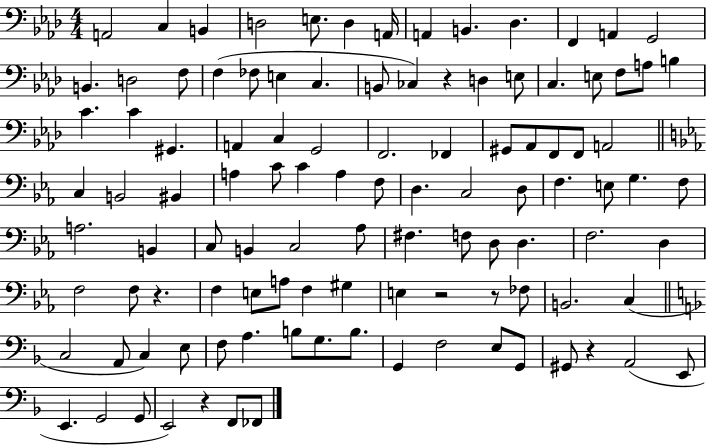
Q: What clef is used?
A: bass